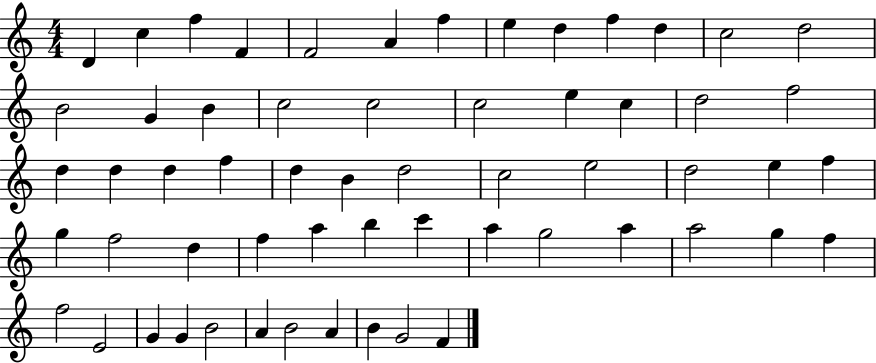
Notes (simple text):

D4/q C5/q F5/q F4/q F4/h A4/q F5/q E5/q D5/q F5/q D5/q C5/h D5/h B4/h G4/q B4/q C5/h C5/h C5/h E5/q C5/q D5/h F5/h D5/q D5/q D5/q F5/q D5/q B4/q D5/h C5/h E5/h D5/h E5/q F5/q G5/q F5/h D5/q F5/q A5/q B5/q C6/q A5/q G5/h A5/q A5/h G5/q F5/q F5/h E4/h G4/q G4/q B4/h A4/q B4/h A4/q B4/q G4/h F4/q